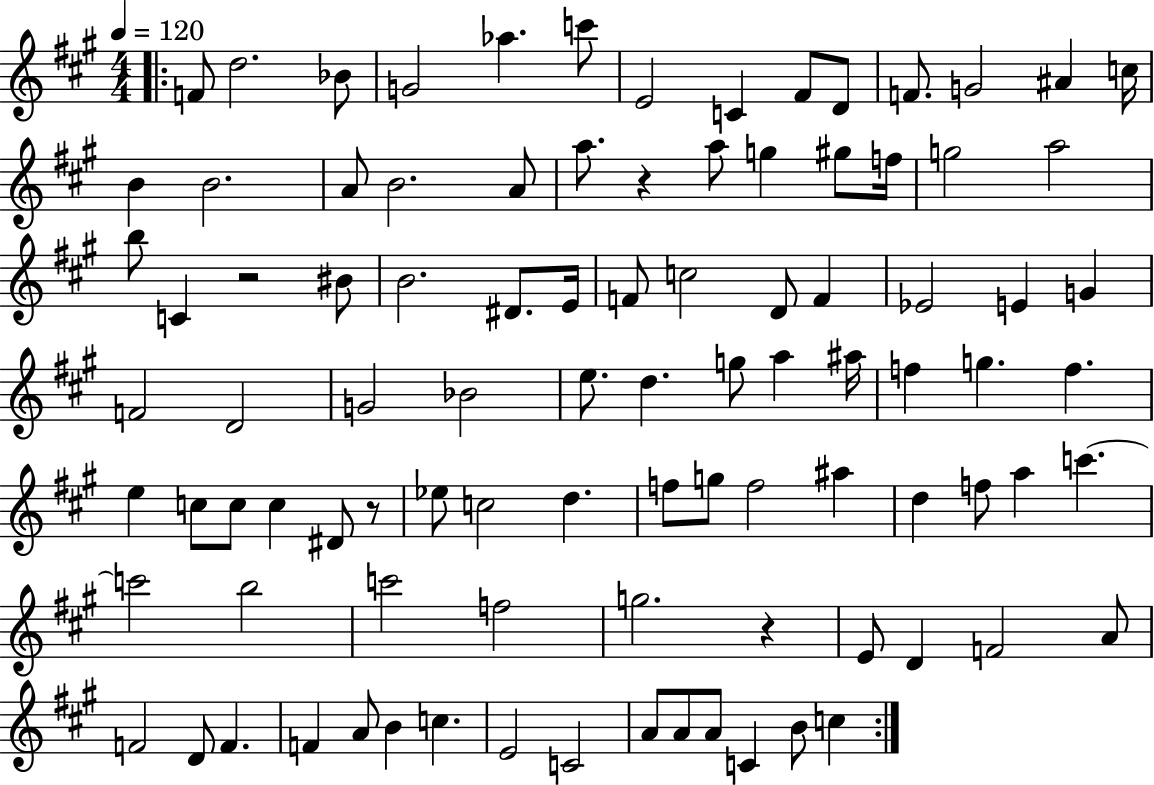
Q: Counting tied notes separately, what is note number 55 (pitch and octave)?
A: C5